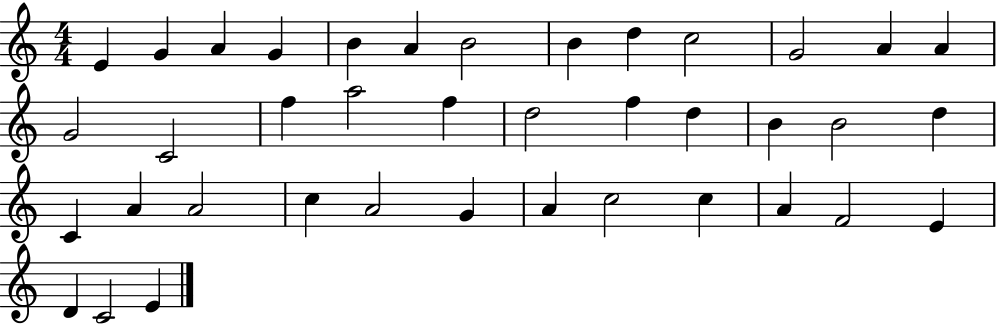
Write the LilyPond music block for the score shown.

{
  \clef treble
  \numericTimeSignature
  \time 4/4
  \key c \major
  e'4 g'4 a'4 g'4 | b'4 a'4 b'2 | b'4 d''4 c''2 | g'2 a'4 a'4 | \break g'2 c'2 | f''4 a''2 f''4 | d''2 f''4 d''4 | b'4 b'2 d''4 | \break c'4 a'4 a'2 | c''4 a'2 g'4 | a'4 c''2 c''4 | a'4 f'2 e'4 | \break d'4 c'2 e'4 | \bar "|."
}